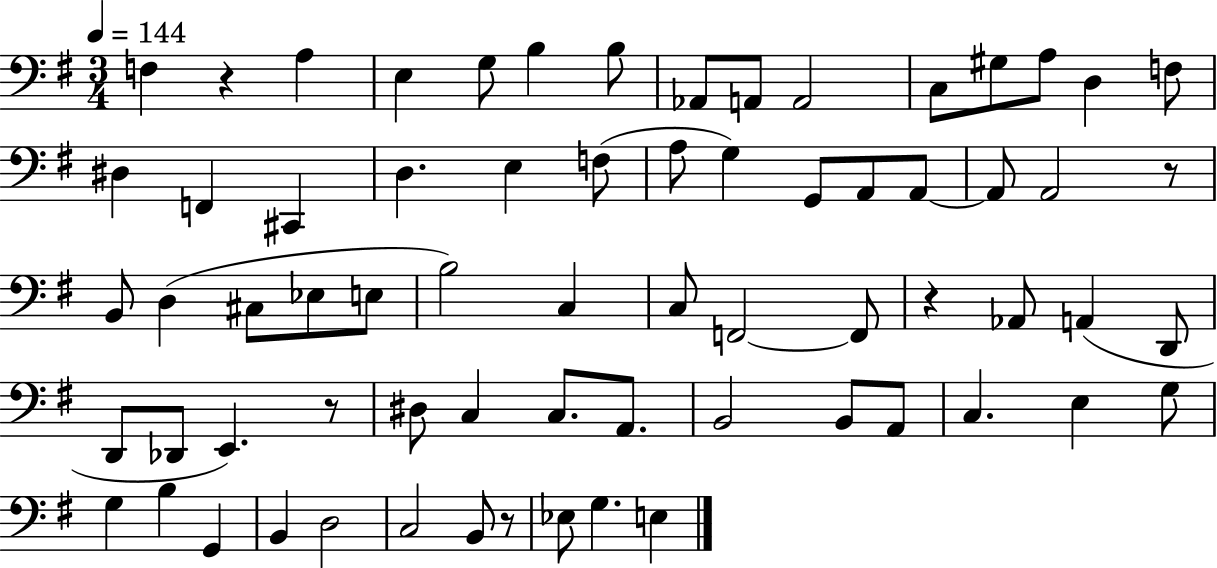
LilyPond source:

{
  \clef bass
  \numericTimeSignature
  \time 3/4
  \key g \major
  \tempo 4 = 144
  f4 r4 a4 | e4 g8 b4 b8 | aes,8 a,8 a,2 | c8 gis8 a8 d4 f8 | \break dis4 f,4 cis,4 | d4. e4 f8( | a8 g4) g,8 a,8 a,8~ | a,8 a,2 r8 | \break b,8 d4( cis8 ees8 e8 | b2) c4 | c8 f,2~ f,8 | r4 aes,8 a,4( d,8 | \break d,8 des,8 e,4.) r8 | dis8 c4 c8. a,8. | b,2 b,8 a,8 | c4. e4 g8 | \break g4 b4 g,4 | b,4 d2 | c2 b,8 r8 | ees8 g4. e4 | \break \bar "|."
}